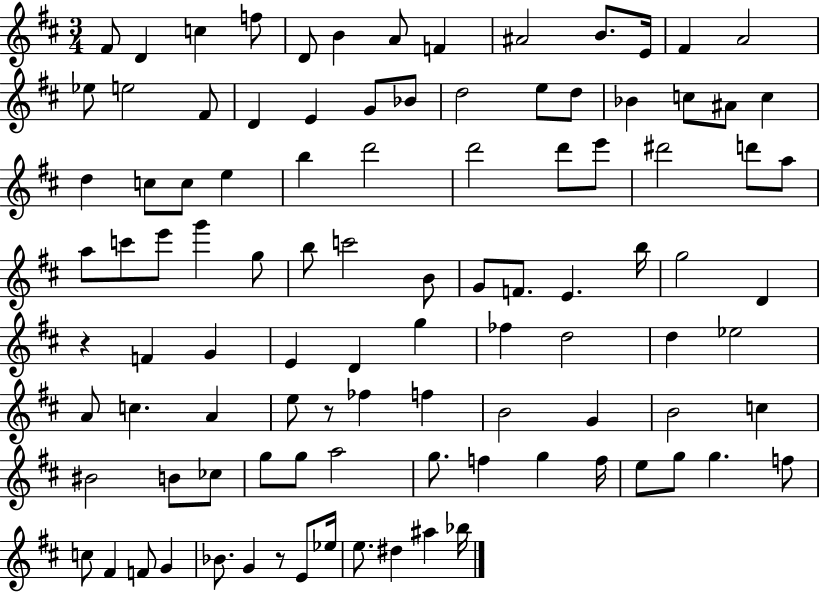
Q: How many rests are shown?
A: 3